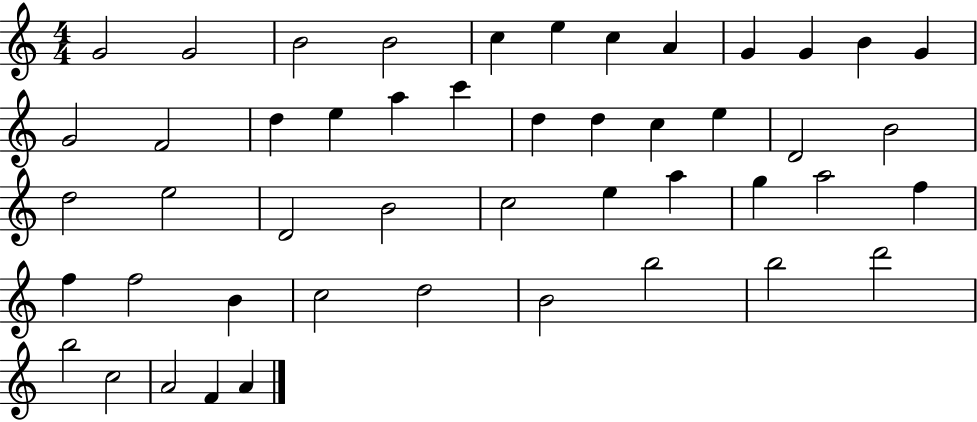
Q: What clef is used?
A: treble